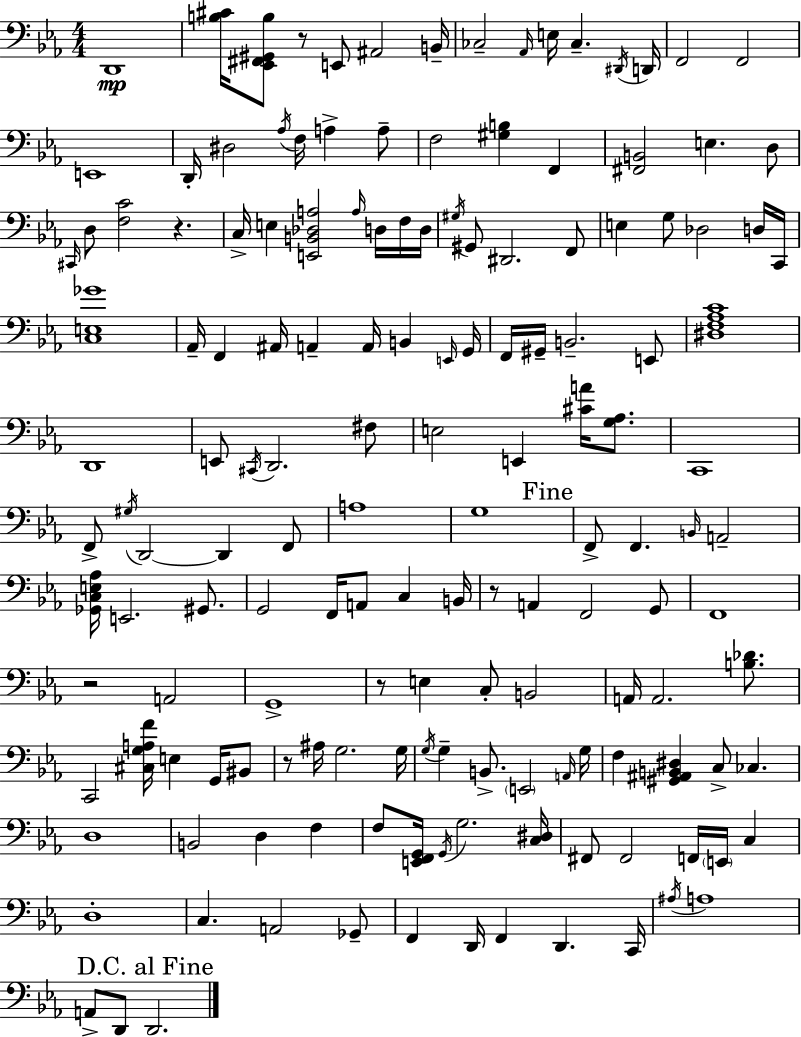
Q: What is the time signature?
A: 4/4